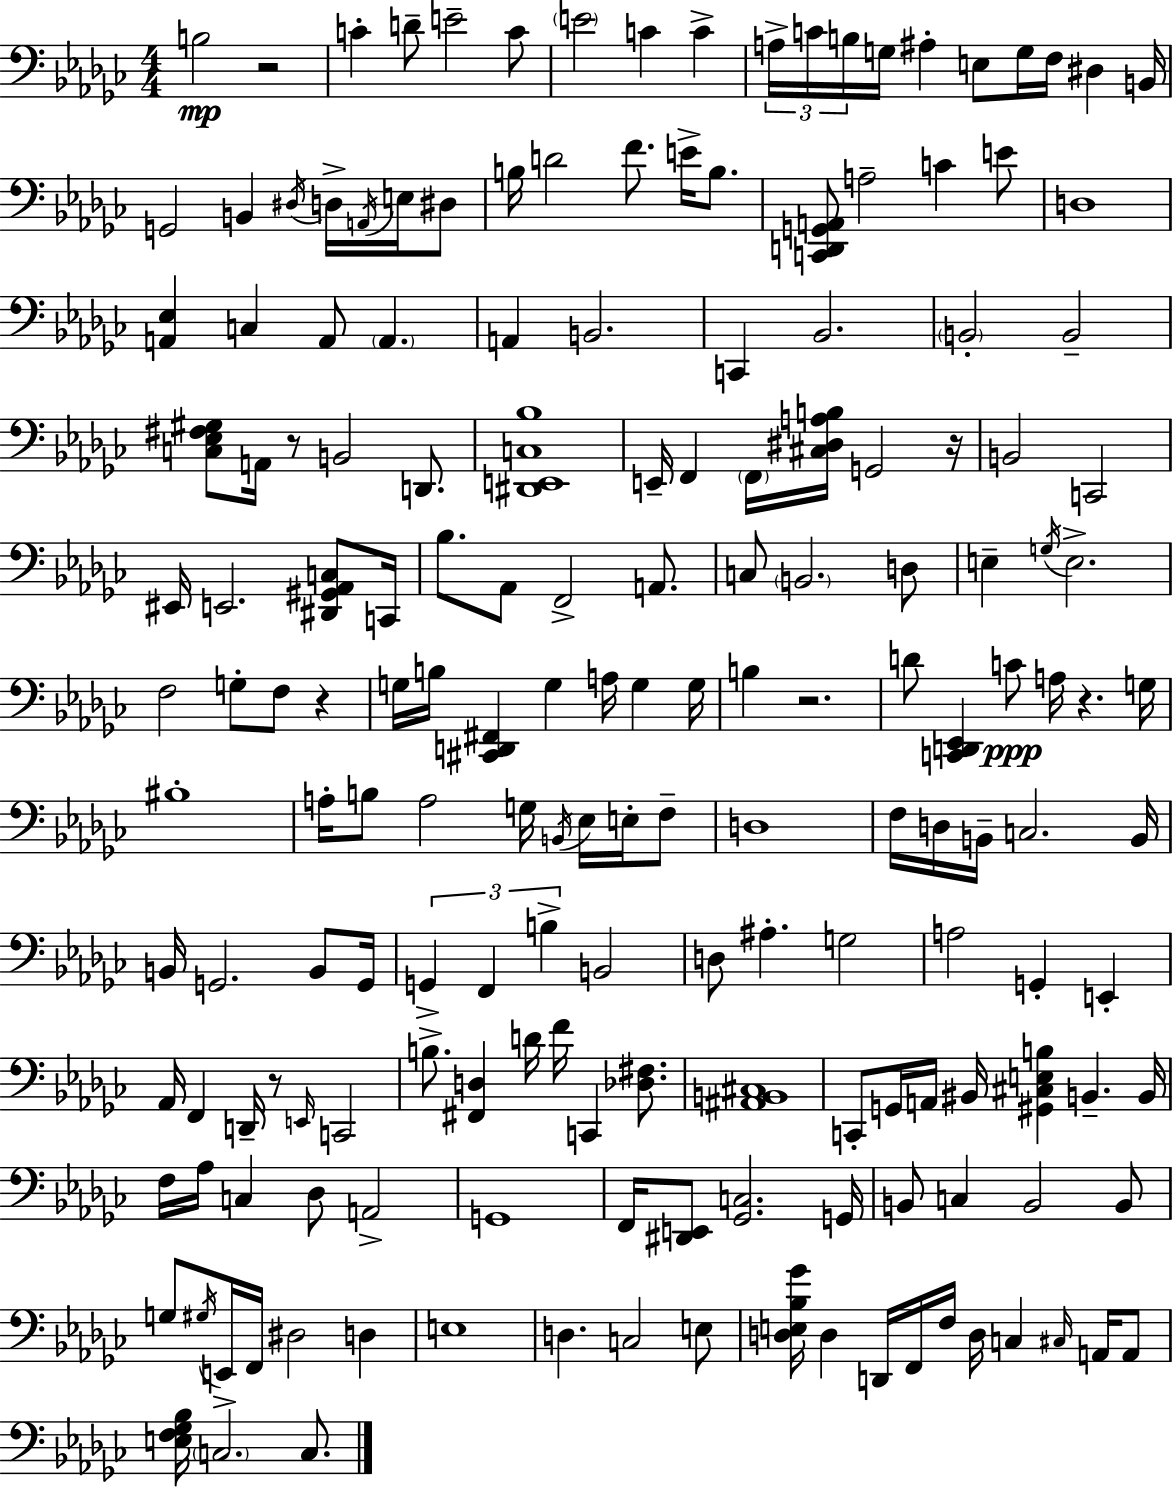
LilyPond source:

{
  \clef bass
  \numericTimeSignature
  \time 4/4
  \key ees \minor
  b2\mp r2 | c'4-. d'8-- e'2-- c'8 | \parenthesize e'2 c'4 c'4-> | \tuplet 3/2 { a16-> c'16 b16 } g16 ais4-. e8 g16 f16 dis4 b,16 | \break g,2 b,4 \acciaccatura { dis16 } d16-> \acciaccatura { a,16 } e16 dis8 | b16 d'2 f'8. e'16-> b8. | <c, d, g, a,>8 a2-- c'4 e'8 | d1 | \break <a, ees>4 c4 a,8 \parenthesize a,4. | a,4 b,2. | c,4 bes,2. | \parenthesize b,2-. b,2-- | \break <c ees fis gis>8 a,16 r8 b,2 d,8. | <dis, e, c bes>1 | e,16-- f,4 \parenthesize f,16 <cis dis a b>16 g,2 r16 | b,2 c,2 | \break eis,16 e,2. <dis, gis, aes, c>8 c,16 | bes8. aes,8 f,2-> a,8. | c8 \parenthesize b,2. d8 | e4-- \acciaccatura { g16 } e2.-> | \break f2 g8-. f8 r4 | g16 b16 <cis, d, fis,>4 g4 a16 g4 g16 | b4 r2. | d'8 <c, d, ees,>4 c'8\ppp a16 r4. g16 | \break bis1-. | a16-. b8 a2 g16 \acciaccatura { b,16 } ees16 e16-. f8-- | d1 | f16 d16 b,16-- c2. b,16 | \break b,16 g,2. b,8 g,16 | \tuplet 3/2 { g,4-> f,4 b4-> } b,2 | d8 ais4.-. g2 | a2 g,4-. e,4-. | \break aes,16 f,4 d,16-- r8 \grace { e,16 } c,2 | b8.-> <fis, d>4 d'16 f'16 c,4 <des fis>8. | <ais, b, cis>1 | c,8-. g,16 a,16 bis,16 <gis, cis e b>4 b,4.-- b,16 | \break f16 aes16 c4 des8 a,2-> | g,1 | f,16 <dis, e,>8 <ges, c>2. g,16 | b,8 c4 b,2 b,8 | \break g8 \acciaccatura { gis16 } e,16-> f,16 dis2 d4 | e1 | d4. c2 e8 | <d e bes ges'>16 d4 d,16 f,16 f16 d16 c4 \grace { cis16 } a,16 a,8 | \break <e f ges bes>16 \parenthesize c2. c8. | \bar "|."
}